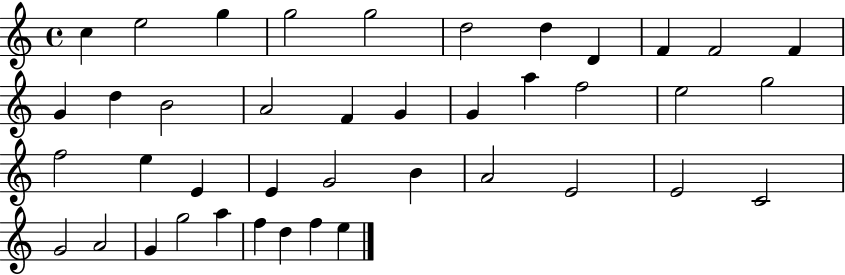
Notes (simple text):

C5/q E5/h G5/q G5/h G5/h D5/h D5/q D4/q F4/q F4/h F4/q G4/q D5/q B4/h A4/h F4/q G4/q G4/q A5/q F5/h E5/h G5/h F5/h E5/q E4/q E4/q G4/h B4/q A4/h E4/h E4/h C4/h G4/h A4/h G4/q G5/h A5/q F5/q D5/q F5/q E5/q